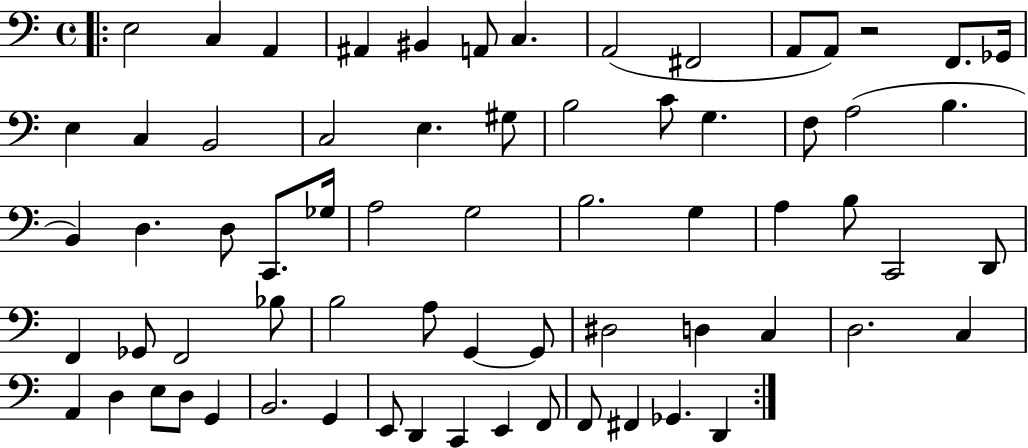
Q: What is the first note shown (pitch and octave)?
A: E3